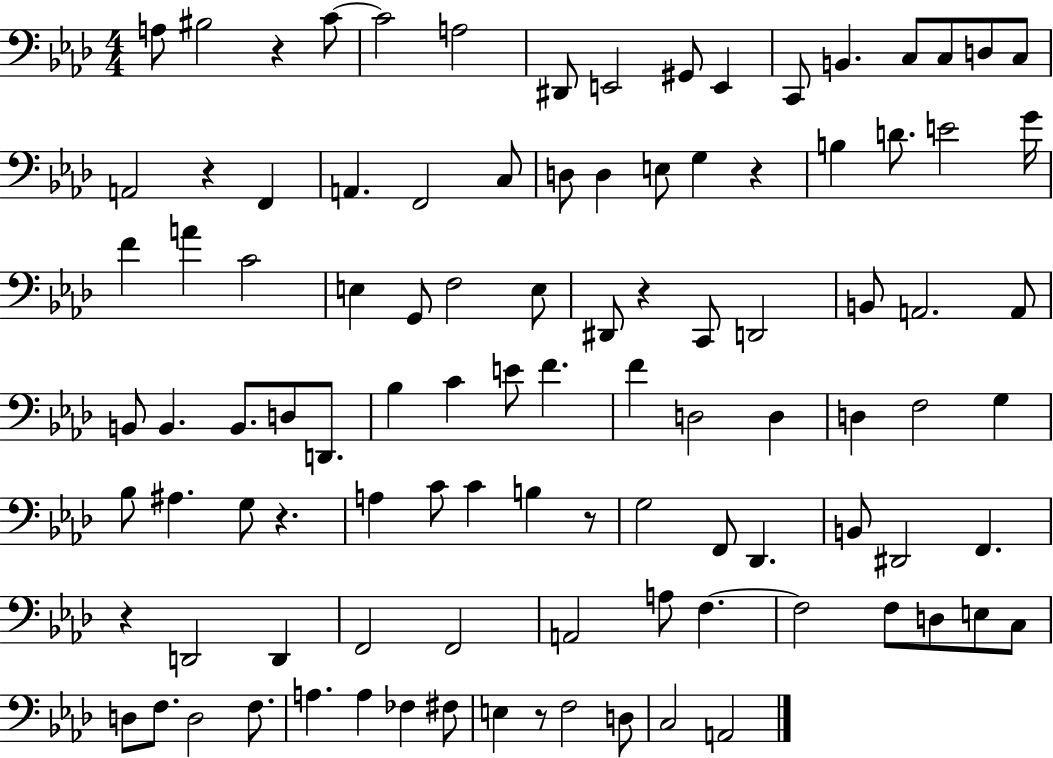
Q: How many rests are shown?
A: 8